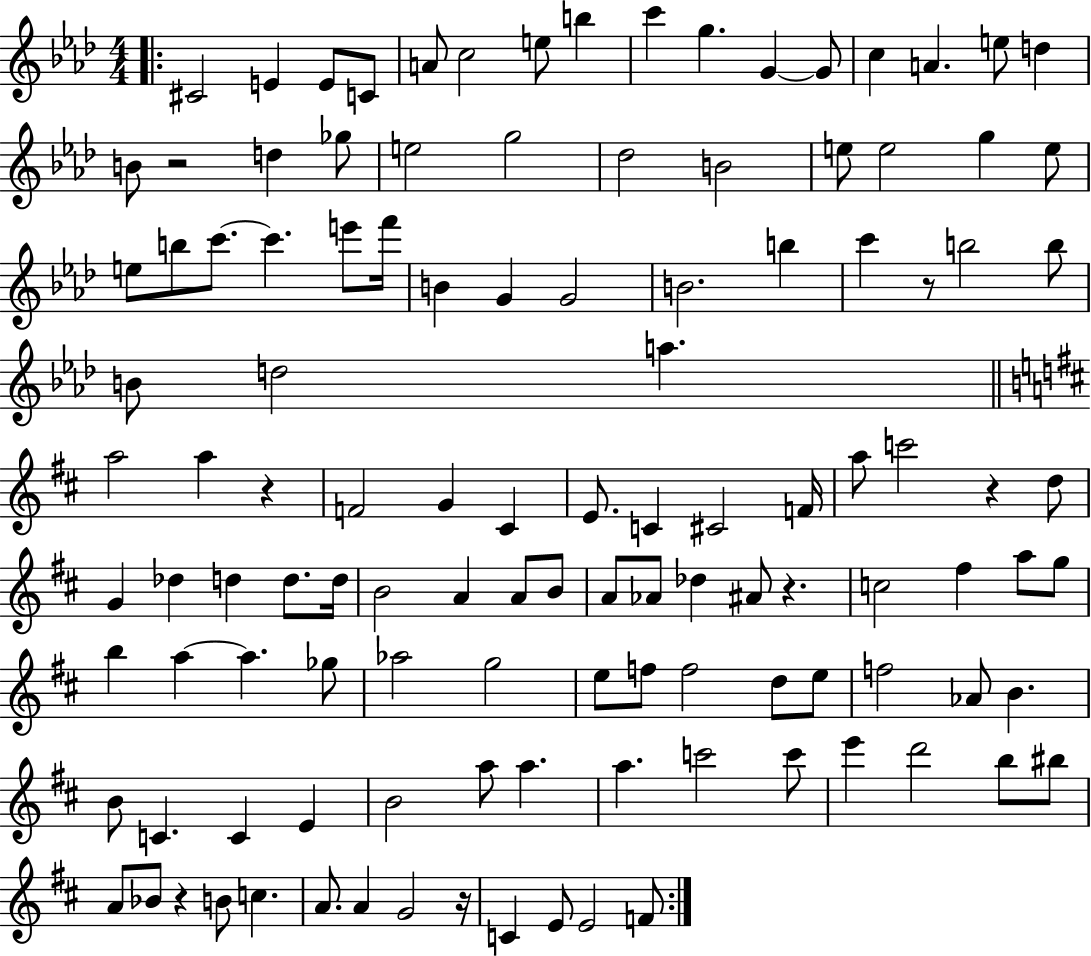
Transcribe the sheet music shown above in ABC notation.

X:1
T:
M:4/4
L:1/8
K:Ab
|: ^C4 =E2 =E =C | =A c4 =e =b2 | c'2 g3 G2- G | c2 =A3 =e =d2 |
=B z4 =d2 _g | =e4 g4 | d4 =B4 | =e =e4 g2 =e |
=e =b c'3/2- c'3 =e' f'/2 | =B2 G2 G4 | =B6 =b2 | c'2 z =b4 =b |
=B =d4 =a3 ||
K:Bm
a4 a2 z2 | =F4 G2 C2 | E3/2 =C2 ^C4 =F/2 | a =c'4 z2 d |
G2 _d2 =d2 =d3/2 =d/2 | B4 A2 A B | A _A _d2 ^A z3 | =c4 f2 a g |
b2 a2- a3 _g | _a4 g4 | e =f =f4 d e | =f4 _A B3 |
B =C3 =C2 E2 | B4 a a3 | a3 =c'4 =c' | e'2 d'4 b ^b |
A _B z2 =B =c3 | A3/2 A2 G4 z/2 | =C2 E E4 =F :|